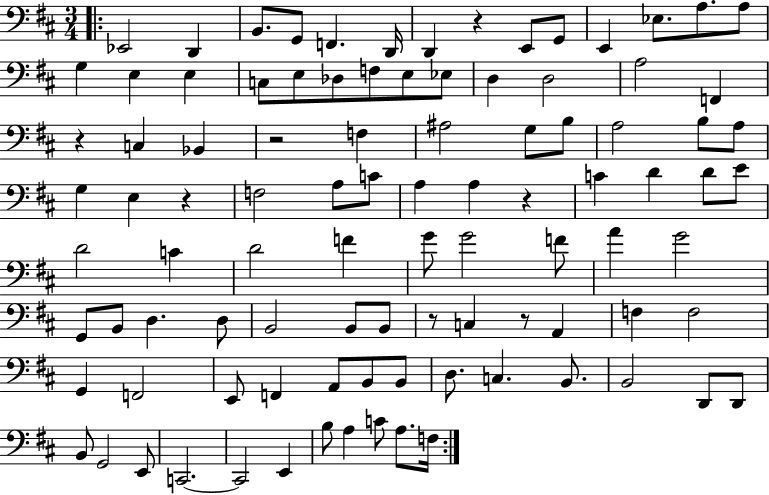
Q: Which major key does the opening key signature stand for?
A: D major